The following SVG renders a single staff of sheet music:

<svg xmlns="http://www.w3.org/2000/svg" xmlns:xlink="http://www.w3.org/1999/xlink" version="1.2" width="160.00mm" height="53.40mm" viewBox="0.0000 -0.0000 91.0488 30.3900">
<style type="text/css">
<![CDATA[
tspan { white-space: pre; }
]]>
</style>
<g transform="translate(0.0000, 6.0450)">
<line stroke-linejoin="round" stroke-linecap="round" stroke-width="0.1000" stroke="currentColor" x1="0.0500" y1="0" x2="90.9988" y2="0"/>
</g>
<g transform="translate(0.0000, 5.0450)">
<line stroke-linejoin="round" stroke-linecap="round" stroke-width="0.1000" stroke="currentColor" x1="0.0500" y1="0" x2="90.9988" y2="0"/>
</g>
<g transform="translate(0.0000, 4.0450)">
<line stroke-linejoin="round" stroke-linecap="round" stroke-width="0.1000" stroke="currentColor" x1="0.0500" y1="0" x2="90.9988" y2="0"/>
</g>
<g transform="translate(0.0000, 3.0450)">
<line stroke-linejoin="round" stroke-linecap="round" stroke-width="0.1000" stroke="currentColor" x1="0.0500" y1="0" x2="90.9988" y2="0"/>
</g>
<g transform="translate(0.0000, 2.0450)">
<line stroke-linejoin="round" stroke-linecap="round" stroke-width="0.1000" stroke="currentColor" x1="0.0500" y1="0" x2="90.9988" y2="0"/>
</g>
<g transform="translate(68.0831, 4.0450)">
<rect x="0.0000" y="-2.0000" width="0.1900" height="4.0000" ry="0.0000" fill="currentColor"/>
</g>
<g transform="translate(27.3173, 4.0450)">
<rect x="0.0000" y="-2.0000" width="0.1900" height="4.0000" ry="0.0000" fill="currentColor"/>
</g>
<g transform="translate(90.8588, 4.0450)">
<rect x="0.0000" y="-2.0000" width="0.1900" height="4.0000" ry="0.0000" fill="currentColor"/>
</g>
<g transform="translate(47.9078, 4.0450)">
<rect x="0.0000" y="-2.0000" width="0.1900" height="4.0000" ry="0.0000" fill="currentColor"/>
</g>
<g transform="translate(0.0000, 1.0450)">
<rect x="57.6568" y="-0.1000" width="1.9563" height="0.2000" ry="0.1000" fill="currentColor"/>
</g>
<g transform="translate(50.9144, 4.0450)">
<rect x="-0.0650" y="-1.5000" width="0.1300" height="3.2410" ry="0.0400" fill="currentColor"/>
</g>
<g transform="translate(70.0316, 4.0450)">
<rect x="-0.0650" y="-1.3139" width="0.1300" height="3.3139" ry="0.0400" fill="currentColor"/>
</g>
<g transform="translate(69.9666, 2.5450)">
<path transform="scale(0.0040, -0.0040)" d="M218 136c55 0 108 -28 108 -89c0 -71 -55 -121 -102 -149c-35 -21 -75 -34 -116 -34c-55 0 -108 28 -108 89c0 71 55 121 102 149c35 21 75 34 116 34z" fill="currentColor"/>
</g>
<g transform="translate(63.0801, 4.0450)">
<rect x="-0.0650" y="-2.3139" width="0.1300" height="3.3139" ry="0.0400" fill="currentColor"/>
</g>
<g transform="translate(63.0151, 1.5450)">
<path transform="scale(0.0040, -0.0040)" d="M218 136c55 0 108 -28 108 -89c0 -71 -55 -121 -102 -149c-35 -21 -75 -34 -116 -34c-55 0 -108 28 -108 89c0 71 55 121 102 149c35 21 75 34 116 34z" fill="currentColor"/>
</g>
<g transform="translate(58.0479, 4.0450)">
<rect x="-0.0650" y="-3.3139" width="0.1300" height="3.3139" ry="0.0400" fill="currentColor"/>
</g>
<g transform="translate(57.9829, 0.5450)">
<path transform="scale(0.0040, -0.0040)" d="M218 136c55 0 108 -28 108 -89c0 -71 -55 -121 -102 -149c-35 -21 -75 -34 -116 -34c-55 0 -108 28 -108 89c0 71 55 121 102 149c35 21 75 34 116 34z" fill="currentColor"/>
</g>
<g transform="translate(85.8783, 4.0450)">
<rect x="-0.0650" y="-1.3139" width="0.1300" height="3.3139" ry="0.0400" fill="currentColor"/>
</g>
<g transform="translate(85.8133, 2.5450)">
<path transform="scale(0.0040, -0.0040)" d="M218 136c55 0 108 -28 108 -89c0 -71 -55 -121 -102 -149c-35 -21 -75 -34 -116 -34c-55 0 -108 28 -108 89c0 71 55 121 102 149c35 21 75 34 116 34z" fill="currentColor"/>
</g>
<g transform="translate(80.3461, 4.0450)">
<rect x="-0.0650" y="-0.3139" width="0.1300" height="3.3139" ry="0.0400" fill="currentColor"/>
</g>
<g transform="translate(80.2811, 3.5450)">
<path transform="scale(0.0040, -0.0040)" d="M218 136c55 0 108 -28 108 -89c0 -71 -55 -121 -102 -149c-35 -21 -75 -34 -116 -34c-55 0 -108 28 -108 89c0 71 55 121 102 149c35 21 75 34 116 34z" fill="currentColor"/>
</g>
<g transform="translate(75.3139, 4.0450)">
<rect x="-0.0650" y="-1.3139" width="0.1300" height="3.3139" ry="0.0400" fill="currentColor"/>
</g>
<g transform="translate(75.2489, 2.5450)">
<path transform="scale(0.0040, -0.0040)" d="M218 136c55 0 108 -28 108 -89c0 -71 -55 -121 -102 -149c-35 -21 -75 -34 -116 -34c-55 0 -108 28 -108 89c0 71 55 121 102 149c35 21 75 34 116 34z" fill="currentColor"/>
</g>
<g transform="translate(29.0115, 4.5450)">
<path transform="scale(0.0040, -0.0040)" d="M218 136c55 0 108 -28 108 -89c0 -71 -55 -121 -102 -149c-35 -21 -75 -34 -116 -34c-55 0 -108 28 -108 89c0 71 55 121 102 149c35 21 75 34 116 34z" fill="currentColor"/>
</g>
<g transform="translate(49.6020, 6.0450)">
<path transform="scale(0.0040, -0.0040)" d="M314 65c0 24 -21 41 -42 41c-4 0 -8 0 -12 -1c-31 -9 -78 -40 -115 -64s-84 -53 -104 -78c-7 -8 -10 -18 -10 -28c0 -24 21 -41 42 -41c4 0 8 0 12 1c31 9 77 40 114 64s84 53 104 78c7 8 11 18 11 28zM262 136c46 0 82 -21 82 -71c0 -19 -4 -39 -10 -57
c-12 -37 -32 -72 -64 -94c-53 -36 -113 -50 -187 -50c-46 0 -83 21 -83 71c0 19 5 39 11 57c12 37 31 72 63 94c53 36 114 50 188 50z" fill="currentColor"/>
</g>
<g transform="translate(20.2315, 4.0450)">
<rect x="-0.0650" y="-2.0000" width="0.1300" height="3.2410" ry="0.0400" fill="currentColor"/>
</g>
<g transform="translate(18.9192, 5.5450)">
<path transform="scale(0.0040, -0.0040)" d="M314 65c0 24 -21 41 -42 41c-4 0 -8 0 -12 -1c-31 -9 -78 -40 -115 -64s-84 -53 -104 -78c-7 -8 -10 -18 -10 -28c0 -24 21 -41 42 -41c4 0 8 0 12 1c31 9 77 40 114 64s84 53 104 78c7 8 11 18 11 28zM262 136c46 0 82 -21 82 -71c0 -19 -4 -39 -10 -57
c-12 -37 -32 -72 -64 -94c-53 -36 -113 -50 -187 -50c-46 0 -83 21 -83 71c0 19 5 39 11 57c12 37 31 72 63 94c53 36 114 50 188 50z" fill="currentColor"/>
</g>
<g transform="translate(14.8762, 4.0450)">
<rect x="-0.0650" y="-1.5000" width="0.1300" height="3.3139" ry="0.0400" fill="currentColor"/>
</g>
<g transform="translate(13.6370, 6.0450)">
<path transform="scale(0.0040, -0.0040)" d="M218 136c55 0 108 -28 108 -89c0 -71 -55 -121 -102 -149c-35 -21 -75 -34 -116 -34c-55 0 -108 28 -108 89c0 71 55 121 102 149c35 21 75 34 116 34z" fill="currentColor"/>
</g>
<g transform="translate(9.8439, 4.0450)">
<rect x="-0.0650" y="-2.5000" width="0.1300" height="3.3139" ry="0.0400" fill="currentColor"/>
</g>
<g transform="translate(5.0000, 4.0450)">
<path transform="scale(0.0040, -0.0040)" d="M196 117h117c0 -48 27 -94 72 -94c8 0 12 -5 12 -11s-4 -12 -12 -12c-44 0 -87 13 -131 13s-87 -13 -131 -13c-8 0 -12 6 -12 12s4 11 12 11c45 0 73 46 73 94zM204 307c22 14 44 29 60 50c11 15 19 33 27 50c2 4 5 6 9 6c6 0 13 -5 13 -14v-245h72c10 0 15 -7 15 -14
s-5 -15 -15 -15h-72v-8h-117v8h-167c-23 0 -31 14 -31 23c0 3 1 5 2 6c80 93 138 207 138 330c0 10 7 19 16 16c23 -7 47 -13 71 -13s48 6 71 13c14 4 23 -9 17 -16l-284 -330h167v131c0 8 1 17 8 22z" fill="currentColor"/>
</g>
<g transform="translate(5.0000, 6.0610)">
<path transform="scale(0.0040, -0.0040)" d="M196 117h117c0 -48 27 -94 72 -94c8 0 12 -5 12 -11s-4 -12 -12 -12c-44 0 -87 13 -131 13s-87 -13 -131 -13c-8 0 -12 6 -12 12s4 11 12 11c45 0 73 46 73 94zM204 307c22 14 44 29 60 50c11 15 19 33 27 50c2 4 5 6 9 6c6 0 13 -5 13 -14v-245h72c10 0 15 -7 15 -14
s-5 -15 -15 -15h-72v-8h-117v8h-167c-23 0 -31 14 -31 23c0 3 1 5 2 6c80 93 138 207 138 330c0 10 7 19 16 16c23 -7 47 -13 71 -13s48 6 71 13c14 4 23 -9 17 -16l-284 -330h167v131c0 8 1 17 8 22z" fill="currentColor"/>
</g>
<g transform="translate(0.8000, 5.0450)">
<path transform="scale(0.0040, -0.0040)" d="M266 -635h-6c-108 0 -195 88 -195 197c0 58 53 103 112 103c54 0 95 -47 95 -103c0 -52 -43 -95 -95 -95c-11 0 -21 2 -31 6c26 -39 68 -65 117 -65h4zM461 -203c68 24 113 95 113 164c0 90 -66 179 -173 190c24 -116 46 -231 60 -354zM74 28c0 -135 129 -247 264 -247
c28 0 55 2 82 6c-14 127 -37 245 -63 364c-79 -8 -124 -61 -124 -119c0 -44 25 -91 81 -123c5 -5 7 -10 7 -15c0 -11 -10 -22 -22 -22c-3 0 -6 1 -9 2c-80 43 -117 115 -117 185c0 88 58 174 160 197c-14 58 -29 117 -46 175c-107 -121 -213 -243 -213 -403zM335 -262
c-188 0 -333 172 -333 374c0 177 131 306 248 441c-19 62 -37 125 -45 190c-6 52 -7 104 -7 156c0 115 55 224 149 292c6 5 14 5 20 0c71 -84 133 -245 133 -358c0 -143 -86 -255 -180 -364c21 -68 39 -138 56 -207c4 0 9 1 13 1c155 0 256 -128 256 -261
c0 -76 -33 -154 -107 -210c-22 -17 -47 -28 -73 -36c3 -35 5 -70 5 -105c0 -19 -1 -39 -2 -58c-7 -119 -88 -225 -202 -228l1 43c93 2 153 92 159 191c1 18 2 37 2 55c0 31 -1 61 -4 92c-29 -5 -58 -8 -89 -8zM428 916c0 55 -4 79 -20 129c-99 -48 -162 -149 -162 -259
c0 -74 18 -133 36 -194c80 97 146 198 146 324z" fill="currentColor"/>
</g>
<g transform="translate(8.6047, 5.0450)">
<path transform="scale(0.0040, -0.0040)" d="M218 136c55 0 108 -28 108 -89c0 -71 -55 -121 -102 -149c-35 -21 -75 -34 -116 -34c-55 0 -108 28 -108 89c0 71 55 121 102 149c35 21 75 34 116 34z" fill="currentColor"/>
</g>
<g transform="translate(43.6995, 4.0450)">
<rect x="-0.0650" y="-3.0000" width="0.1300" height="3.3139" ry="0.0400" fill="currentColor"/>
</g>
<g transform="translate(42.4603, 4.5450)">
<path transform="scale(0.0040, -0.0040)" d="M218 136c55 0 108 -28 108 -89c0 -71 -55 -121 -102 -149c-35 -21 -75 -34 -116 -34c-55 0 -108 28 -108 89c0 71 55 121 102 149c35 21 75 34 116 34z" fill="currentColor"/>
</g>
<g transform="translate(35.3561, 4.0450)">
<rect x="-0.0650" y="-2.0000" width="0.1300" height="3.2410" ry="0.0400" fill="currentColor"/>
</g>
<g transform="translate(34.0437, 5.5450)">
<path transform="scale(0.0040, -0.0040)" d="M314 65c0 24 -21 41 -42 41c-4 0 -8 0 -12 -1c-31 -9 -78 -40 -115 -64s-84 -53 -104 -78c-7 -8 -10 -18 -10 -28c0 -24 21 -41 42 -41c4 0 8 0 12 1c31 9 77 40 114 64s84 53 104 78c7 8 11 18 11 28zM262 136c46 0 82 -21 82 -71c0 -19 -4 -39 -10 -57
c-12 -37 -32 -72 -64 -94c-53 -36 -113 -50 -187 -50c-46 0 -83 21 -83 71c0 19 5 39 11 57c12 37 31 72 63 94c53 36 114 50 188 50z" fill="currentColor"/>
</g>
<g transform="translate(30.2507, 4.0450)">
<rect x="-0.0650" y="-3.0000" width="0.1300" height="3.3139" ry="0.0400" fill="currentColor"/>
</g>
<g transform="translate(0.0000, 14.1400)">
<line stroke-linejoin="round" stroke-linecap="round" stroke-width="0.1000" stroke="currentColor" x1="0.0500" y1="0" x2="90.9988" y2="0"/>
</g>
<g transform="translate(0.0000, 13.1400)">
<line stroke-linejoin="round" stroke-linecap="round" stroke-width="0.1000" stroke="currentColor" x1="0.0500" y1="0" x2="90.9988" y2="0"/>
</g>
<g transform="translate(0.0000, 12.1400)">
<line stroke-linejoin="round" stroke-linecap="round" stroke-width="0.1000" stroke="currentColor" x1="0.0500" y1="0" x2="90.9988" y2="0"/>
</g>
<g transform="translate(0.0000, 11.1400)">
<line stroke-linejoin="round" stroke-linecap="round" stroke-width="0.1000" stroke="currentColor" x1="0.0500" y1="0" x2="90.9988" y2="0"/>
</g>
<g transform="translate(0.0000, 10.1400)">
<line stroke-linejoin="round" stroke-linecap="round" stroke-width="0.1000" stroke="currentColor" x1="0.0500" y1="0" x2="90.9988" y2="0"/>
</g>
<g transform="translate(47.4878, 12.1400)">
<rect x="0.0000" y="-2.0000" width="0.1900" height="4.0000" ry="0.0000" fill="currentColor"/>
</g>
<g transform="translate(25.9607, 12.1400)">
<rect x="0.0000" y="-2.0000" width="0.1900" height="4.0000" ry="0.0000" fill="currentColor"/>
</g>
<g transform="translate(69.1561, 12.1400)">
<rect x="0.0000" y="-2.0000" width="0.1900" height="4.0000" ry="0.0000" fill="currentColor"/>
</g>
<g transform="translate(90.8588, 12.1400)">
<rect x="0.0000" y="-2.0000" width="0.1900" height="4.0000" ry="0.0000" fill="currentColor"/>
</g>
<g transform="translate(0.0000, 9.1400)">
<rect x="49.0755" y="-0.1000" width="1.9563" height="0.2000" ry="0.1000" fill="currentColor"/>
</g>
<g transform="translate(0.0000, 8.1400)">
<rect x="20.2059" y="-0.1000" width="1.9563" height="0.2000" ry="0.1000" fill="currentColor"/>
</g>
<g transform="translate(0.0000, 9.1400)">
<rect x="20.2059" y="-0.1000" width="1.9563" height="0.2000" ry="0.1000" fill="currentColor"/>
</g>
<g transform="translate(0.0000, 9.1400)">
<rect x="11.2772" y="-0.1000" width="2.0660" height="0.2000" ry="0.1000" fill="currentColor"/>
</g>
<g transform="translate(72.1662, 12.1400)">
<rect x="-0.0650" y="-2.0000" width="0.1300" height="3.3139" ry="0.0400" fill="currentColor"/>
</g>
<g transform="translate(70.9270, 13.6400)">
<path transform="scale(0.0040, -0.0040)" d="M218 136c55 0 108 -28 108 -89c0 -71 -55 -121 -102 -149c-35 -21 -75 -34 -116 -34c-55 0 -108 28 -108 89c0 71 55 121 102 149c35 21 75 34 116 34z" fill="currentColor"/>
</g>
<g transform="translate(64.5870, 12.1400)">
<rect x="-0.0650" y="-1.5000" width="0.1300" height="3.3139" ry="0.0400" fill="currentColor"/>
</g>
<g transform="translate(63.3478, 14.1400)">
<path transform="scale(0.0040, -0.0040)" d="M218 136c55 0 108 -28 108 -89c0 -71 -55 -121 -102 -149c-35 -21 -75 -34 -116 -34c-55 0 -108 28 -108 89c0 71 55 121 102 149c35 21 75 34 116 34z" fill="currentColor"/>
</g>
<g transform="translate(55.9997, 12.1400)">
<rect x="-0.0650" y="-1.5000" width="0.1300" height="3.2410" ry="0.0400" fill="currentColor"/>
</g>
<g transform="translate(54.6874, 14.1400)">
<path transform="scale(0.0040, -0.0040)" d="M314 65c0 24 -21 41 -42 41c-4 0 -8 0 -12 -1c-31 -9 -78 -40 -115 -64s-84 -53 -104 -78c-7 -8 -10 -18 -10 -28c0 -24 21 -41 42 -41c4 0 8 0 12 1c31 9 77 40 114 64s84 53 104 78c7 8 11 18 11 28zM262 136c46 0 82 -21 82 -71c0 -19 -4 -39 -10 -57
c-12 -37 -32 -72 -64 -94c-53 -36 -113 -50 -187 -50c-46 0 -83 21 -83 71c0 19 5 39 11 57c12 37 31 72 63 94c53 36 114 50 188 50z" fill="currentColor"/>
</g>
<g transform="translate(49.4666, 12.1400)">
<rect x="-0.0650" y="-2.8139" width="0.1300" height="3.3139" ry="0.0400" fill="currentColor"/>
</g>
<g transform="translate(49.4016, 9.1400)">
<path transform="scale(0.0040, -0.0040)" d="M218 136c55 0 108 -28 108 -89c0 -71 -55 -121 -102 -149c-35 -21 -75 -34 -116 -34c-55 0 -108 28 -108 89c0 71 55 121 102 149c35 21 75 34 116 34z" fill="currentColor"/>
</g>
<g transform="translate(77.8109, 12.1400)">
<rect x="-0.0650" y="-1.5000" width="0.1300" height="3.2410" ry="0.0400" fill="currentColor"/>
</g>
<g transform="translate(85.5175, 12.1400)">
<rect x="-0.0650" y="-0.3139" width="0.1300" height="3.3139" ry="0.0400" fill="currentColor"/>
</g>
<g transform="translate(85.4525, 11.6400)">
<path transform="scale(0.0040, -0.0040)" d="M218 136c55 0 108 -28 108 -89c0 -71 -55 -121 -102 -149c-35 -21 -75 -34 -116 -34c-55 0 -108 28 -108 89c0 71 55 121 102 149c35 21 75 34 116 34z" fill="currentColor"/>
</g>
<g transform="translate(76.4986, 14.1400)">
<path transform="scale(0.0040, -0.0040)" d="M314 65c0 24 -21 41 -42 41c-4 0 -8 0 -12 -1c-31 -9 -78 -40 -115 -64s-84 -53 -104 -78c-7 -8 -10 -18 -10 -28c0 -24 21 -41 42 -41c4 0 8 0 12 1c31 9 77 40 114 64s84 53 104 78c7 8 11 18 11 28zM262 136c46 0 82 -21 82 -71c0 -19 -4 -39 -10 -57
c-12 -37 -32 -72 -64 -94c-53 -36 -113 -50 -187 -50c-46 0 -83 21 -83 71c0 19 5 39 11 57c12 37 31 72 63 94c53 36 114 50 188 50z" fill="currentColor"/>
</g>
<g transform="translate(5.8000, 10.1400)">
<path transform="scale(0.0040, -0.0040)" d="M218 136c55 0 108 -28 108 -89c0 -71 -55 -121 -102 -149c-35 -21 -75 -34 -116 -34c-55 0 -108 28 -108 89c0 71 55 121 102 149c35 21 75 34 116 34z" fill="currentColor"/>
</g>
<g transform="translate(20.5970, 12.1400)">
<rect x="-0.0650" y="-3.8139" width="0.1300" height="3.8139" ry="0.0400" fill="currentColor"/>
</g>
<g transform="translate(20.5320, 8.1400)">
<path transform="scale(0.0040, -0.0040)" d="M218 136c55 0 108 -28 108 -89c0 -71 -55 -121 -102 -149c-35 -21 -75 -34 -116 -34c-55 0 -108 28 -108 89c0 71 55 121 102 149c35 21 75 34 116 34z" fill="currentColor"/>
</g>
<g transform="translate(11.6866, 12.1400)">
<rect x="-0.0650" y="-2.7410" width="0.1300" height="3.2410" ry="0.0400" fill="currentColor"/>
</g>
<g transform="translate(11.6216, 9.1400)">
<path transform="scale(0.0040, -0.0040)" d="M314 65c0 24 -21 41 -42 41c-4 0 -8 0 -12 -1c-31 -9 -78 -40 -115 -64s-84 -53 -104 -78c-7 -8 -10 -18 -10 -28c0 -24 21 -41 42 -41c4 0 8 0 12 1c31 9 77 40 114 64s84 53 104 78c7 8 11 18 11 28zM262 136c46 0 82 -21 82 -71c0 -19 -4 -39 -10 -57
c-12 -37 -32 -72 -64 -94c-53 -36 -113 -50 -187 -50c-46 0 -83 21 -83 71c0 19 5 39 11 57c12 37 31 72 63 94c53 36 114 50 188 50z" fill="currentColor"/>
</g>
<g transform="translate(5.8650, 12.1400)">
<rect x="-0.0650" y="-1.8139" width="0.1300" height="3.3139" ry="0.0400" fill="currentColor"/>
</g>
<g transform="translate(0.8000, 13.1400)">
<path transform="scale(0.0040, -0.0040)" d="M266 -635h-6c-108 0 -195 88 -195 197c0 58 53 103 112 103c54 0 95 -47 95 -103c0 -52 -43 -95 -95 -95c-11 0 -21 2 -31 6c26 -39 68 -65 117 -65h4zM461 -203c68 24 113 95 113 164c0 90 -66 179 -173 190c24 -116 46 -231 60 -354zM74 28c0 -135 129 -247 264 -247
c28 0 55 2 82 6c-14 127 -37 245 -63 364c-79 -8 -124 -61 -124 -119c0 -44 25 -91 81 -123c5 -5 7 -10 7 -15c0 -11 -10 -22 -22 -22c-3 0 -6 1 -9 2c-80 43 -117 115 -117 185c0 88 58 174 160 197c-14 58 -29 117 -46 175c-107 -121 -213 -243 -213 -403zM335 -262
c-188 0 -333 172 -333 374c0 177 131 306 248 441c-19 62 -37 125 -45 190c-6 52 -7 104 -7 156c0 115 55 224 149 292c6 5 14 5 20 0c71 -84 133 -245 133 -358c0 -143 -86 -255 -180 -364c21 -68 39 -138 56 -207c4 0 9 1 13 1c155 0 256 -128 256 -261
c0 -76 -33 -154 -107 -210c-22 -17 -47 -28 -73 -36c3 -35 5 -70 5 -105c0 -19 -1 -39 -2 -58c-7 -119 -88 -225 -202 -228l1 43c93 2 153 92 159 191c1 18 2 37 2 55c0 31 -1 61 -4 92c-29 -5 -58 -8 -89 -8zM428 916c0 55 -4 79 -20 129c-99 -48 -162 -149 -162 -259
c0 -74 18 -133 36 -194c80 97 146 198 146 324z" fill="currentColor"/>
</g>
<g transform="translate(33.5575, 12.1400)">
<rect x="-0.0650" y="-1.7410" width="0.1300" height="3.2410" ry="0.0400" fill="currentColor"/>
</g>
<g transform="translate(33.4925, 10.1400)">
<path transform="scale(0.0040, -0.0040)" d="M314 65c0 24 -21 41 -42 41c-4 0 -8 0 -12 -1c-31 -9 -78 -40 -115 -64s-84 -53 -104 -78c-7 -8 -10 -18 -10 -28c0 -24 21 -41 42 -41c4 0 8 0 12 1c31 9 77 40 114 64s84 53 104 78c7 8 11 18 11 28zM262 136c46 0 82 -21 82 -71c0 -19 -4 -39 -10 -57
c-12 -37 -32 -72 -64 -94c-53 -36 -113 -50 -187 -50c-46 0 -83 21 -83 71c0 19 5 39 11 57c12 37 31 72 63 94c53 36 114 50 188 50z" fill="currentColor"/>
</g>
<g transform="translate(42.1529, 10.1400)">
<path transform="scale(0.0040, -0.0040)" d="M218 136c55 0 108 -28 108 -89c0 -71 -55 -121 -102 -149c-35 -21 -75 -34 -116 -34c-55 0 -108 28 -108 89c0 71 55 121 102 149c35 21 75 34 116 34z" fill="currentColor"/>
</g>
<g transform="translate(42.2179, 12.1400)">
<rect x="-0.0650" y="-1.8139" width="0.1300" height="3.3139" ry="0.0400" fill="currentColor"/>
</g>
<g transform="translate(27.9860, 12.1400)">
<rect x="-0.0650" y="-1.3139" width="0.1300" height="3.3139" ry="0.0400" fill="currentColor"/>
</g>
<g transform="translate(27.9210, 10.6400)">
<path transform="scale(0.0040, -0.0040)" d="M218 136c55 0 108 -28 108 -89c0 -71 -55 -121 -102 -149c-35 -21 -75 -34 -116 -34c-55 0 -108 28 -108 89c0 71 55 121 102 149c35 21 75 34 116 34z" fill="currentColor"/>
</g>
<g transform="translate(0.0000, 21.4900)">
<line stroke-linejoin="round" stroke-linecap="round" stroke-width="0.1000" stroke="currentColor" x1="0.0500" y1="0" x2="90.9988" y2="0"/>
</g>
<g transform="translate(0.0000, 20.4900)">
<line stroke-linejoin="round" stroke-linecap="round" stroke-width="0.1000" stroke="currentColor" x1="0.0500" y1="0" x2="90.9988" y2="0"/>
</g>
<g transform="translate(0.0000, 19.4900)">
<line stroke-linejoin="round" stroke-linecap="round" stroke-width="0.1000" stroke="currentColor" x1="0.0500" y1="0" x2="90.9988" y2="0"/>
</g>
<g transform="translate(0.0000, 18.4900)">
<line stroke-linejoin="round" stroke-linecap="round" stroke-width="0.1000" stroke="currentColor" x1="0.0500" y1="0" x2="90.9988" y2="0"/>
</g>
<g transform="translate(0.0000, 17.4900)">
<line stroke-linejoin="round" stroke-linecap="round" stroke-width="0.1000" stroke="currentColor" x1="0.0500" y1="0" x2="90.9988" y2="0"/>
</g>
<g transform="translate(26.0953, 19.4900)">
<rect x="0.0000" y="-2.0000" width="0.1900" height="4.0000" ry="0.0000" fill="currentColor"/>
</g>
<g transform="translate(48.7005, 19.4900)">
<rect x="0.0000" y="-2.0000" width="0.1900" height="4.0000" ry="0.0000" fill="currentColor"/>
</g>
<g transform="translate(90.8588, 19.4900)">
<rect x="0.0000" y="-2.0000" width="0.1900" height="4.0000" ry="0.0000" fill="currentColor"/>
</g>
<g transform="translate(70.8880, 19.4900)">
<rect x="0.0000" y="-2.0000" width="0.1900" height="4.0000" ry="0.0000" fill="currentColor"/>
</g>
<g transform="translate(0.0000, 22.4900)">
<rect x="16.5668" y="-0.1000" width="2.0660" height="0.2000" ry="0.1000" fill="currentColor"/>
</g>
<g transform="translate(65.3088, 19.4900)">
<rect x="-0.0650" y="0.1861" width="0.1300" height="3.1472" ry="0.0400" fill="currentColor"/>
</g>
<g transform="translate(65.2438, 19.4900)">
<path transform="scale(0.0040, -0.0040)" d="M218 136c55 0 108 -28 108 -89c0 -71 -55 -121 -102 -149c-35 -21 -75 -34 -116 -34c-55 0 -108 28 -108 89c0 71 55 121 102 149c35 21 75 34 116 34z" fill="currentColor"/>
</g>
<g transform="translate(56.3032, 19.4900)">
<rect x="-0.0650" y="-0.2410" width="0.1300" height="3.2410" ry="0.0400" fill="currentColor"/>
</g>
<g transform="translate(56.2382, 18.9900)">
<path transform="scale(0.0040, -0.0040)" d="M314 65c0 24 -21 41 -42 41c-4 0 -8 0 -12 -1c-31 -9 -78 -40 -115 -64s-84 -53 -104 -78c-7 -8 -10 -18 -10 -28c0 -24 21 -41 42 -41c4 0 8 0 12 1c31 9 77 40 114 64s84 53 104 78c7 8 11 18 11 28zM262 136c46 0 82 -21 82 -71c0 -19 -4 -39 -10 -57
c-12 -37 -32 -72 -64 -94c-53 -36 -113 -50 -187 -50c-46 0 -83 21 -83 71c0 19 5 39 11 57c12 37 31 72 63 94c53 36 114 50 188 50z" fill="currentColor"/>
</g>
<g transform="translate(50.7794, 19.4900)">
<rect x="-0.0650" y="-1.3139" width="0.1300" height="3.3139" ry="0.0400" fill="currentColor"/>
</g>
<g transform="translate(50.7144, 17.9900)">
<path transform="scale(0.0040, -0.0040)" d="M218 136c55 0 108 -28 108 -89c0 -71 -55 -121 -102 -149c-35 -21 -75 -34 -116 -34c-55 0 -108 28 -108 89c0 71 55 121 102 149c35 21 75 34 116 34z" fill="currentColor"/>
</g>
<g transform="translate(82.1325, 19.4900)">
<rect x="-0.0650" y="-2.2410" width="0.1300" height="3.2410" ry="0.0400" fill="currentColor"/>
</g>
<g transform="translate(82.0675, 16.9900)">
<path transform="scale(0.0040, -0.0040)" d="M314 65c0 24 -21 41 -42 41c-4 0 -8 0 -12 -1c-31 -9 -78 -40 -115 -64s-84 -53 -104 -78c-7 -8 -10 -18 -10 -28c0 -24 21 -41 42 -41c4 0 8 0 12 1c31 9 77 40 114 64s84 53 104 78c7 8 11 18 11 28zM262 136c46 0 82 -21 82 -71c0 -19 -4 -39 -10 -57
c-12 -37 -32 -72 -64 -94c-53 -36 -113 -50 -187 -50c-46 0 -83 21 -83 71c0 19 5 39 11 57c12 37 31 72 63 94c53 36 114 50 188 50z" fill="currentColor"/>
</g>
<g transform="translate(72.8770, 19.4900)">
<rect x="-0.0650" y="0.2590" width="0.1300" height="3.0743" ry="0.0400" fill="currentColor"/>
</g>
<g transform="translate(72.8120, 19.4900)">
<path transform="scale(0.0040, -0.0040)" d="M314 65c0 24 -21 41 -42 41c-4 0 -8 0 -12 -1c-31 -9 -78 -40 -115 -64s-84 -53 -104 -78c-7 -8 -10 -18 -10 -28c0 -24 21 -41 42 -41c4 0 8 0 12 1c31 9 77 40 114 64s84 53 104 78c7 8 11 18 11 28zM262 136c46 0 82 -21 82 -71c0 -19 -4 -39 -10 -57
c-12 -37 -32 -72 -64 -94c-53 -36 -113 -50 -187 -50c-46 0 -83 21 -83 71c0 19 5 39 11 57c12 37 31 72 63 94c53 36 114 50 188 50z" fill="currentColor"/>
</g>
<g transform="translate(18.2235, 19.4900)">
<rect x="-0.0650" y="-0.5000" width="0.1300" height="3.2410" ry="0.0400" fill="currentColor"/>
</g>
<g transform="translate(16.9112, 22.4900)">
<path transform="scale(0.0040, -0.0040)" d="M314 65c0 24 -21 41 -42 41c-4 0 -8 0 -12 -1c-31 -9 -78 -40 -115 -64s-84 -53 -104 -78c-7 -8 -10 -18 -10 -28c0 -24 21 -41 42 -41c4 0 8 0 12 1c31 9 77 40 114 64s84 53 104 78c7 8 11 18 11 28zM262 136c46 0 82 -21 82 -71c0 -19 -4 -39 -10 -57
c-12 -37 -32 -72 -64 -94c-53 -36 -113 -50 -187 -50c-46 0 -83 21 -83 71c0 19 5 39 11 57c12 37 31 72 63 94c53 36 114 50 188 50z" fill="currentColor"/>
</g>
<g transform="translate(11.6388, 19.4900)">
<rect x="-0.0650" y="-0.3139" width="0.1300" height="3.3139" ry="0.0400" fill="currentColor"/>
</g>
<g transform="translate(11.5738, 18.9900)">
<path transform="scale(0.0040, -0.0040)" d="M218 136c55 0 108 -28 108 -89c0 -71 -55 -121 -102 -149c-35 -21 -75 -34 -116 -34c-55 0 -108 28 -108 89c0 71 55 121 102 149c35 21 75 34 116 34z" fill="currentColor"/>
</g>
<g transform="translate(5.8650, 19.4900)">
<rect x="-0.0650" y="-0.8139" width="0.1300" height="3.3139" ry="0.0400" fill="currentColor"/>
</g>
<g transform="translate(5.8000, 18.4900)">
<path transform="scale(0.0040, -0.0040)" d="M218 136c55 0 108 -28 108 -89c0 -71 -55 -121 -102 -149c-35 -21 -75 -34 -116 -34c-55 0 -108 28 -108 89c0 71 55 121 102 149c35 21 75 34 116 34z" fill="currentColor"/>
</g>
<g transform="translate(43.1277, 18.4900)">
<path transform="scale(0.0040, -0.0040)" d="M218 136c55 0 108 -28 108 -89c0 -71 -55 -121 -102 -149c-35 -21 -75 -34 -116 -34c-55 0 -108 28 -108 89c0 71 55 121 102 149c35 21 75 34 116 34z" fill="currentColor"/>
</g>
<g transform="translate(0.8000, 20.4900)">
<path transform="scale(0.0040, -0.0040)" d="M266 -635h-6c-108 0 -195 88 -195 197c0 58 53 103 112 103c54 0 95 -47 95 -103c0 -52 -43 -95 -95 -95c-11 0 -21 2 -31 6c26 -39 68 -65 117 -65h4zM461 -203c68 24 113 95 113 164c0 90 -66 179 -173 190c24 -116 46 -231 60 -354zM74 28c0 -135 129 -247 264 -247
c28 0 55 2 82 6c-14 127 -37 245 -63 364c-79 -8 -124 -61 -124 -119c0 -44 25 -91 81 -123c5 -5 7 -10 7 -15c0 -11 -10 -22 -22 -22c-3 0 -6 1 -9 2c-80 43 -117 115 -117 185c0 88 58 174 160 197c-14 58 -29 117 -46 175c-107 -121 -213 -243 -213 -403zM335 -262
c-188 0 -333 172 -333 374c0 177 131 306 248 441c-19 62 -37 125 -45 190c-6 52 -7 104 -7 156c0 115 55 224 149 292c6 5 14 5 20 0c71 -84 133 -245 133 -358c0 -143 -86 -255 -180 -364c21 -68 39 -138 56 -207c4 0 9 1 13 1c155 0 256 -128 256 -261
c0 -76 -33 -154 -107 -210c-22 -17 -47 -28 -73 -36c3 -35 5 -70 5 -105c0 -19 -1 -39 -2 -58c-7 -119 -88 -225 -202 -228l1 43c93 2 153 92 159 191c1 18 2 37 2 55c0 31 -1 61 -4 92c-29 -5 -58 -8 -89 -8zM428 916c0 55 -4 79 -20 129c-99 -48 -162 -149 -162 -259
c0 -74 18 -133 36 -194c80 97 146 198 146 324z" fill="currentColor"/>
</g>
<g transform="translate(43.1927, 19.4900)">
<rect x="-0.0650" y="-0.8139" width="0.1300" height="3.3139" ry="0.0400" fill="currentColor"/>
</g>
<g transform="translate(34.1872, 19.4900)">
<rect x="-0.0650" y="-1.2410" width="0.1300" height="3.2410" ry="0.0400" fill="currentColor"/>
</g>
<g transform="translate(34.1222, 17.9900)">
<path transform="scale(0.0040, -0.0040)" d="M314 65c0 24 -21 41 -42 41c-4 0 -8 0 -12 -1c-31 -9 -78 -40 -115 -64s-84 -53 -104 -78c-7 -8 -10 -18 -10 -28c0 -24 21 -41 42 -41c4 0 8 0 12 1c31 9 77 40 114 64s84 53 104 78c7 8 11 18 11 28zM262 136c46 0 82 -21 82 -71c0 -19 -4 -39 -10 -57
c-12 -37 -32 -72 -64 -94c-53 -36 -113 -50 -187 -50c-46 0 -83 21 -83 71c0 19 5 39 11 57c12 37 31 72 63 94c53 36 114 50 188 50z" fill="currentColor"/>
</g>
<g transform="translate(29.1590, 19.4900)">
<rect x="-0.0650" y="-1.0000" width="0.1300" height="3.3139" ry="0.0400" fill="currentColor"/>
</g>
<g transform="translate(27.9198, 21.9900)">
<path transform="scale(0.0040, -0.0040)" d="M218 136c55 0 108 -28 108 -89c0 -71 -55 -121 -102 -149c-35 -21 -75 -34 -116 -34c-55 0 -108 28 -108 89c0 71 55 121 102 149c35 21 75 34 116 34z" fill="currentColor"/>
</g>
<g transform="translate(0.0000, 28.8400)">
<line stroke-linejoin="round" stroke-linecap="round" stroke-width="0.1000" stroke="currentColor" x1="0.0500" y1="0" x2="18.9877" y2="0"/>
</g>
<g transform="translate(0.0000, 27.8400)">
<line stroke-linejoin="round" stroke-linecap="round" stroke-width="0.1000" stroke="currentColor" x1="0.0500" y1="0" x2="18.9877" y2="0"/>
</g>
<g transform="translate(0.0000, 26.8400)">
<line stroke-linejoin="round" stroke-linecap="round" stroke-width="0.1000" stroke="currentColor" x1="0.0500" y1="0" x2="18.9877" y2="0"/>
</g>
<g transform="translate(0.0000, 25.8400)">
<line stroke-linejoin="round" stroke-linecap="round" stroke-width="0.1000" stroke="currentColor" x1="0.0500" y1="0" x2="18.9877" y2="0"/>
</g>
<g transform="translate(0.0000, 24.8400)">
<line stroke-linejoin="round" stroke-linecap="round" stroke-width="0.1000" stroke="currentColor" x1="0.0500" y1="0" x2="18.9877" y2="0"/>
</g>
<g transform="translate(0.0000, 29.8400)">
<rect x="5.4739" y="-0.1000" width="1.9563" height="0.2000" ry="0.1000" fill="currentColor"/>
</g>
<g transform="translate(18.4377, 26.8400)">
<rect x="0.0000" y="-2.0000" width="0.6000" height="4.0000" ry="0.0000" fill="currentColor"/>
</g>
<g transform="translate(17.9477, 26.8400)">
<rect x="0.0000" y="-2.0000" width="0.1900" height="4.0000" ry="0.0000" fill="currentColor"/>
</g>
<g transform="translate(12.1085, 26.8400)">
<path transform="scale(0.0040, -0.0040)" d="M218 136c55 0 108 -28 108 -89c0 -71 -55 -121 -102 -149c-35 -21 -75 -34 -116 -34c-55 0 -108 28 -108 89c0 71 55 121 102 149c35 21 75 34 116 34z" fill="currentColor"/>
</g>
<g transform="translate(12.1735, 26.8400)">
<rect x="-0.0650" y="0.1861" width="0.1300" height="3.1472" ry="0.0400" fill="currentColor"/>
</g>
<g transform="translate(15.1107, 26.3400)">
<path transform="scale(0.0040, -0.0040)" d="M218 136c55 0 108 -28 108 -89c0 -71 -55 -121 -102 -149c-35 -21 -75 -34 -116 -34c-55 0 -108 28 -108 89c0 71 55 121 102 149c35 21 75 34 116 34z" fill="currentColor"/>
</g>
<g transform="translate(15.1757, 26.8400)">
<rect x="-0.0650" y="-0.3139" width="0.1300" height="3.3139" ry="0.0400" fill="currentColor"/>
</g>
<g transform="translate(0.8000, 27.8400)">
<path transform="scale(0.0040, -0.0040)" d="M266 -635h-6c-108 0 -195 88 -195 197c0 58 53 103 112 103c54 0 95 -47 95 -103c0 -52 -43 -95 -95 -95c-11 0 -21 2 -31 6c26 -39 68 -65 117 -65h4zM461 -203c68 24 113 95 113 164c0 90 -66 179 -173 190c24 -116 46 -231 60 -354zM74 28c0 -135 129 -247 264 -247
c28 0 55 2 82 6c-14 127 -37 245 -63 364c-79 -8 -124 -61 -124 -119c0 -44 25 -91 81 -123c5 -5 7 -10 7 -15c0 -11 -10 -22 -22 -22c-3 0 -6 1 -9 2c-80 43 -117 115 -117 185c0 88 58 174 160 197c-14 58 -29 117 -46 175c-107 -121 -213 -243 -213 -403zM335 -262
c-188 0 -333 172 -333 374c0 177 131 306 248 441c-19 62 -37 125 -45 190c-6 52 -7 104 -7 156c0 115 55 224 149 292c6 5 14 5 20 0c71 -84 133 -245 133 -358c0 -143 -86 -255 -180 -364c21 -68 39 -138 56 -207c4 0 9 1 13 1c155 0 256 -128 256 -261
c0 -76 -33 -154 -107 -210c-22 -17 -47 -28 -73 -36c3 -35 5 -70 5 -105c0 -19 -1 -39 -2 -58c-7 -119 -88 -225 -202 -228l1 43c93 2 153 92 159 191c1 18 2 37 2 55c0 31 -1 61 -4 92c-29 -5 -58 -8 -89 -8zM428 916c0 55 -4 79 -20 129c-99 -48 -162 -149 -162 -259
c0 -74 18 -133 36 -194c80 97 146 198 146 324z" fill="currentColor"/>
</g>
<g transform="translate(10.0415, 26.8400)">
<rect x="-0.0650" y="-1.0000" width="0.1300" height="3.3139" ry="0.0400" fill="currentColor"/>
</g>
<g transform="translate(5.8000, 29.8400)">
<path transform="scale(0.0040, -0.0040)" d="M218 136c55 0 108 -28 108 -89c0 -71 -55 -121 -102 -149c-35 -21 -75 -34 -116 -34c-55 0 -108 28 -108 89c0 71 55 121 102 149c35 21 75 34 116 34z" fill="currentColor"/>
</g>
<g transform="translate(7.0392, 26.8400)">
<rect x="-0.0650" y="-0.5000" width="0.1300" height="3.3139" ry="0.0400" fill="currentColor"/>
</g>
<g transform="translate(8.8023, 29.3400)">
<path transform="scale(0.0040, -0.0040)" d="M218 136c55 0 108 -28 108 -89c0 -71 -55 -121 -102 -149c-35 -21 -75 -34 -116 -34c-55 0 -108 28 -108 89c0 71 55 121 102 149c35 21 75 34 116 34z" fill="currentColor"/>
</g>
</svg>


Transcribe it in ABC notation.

X:1
T:
M:4/4
L:1/8
K:C
G2 E2 F4 | A2 F4 A2 | E4 b2 g2 | e2 e2 c2 e2 |
f2 a4 c'2 | e2 f4 f2 | a2 E4 E2 | F2 E4 c2 |
d2 c2 C4 | D2 e4 d2 | e2 c4 B2 | B4 g4 |
C2 D2 B2 c2 |]